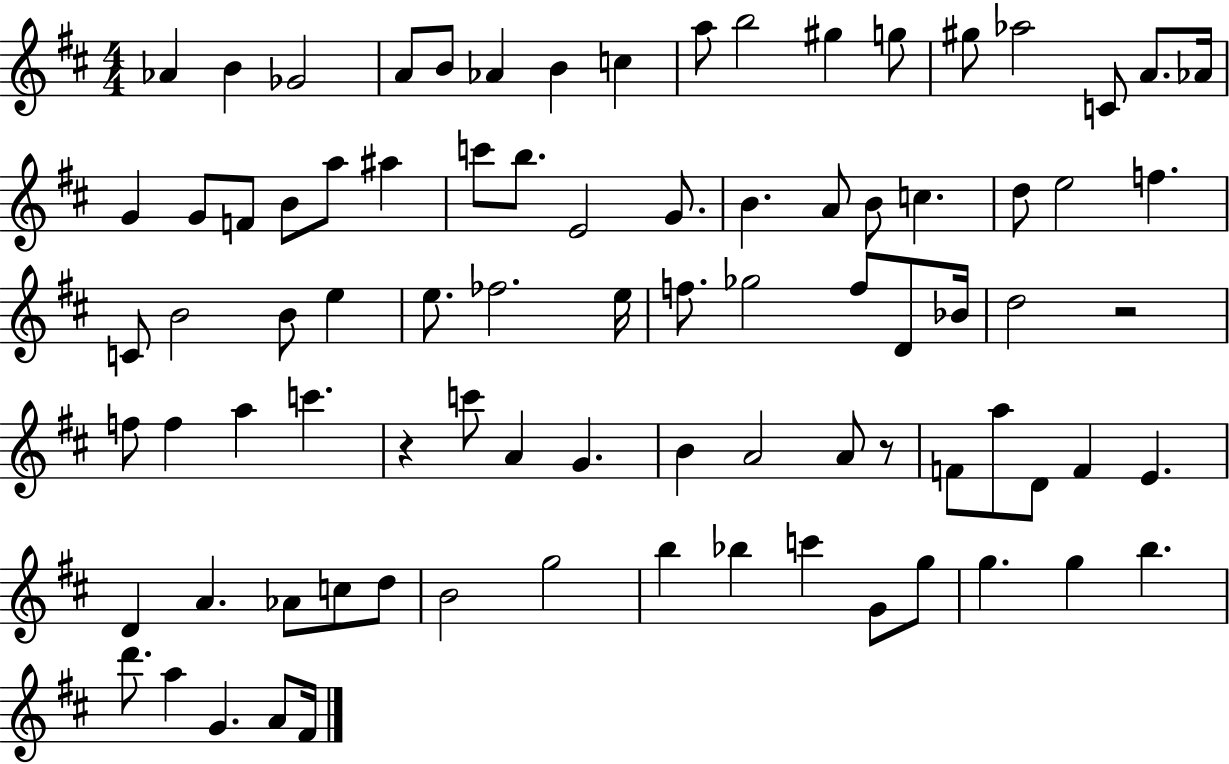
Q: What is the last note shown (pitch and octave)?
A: F#4